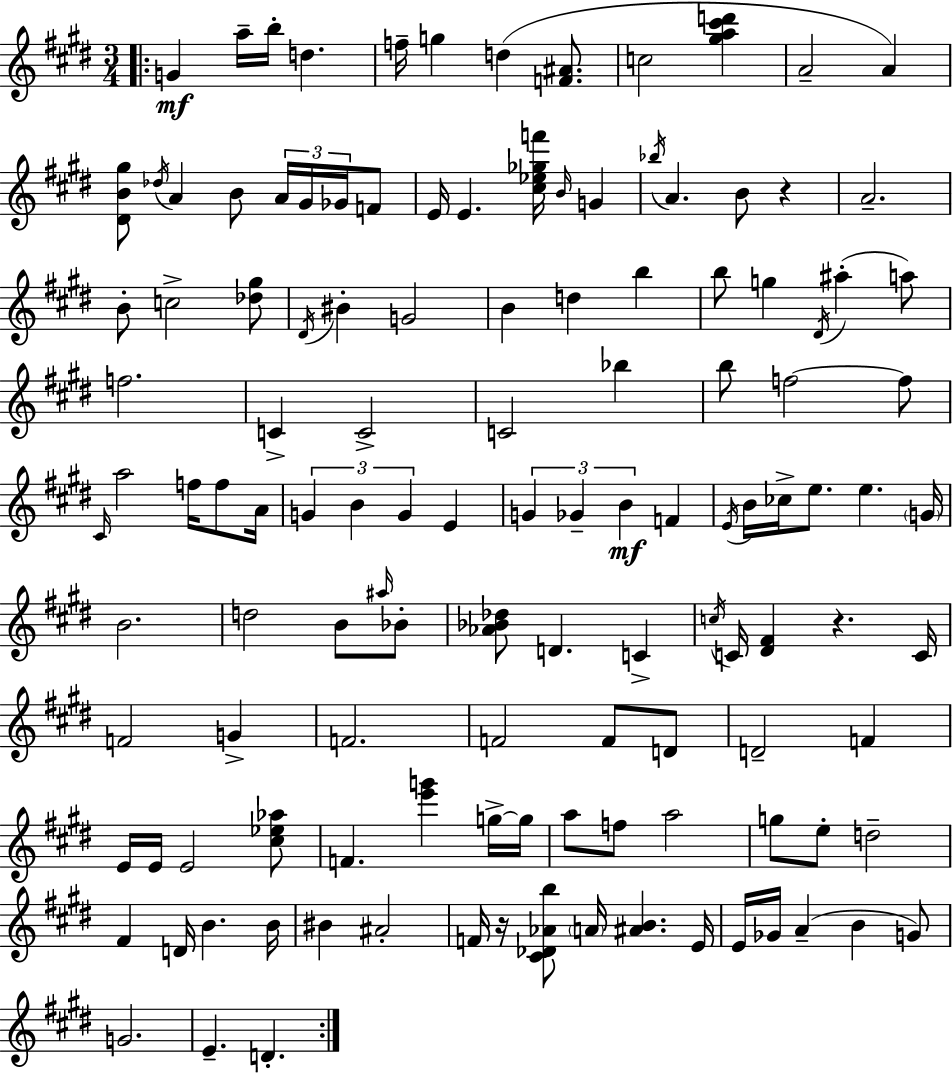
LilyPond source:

{
  \clef treble
  \numericTimeSignature
  \time 3/4
  \key e \major
  \repeat volta 2 { \bar ".|:" g'4\mf a''16-- b''16-. d''4. | f''16-- g''4 d''4( <f' ais'>8. | c''2 <gis'' a'' cis''' d'''>4 | a'2-- a'4) | \break <dis' b' gis''>8 \acciaccatura { des''16 } a'4 b'8 \tuplet 3/2 { a'16 gis'16 ges'16 } f'8 | e'16 e'4. <cis'' ees'' ges'' f'''>16 \grace { b'16 } g'4 | \acciaccatura { bes''16 } a'4. b'8 r4 | a'2.-- | \break b'8-. c''2-> <des'' gis''>8 | \acciaccatura { dis'16 } bis'4-. g'2 | b'4 d''4 b''4 | b''8 g''4 \acciaccatura { dis'16 }( ais''4-. a''8) | \break f''2. | c'4-> c'2-> | c'2 bes''4 | b''8 f''2~ f''8 | \break \grace { cis'16 } a''2 f''16 f''8 a'16 | \tuplet 3/2 { g'4 b'4 g'4 } e'4 | \tuplet 3/2 { g'4 ges'4-- b'4\mf } f'4 | \acciaccatura { e'16 } b'16 ces''16-> e''8. e''4. \parenthesize g'16 | \break b'2. | d''2 b'8 \grace { ais''16 } bes'8-. | <aes' bes' des''>8 d'4. c'4-> | \acciaccatura { c''16 } c'16 <dis' fis'>4 r4. c'16 | \break f'2 g'4-> | f'2. | f'2 f'8 d'8 | d'2-- f'4 | \break e'16 e'16 e'2 <cis'' ees'' aes''>8 | f'4. <e''' g'''>4 g''16->~ g''16 | a''8 f''8 a''2 | g''8 e''8-. d''2-- | \break fis'4 d'16 b'4. b'16 | bis'4 ais'2-. | f'16 r16 <cis' des' aes' b''>8 \parenthesize a'16 <ais' b'>4. e'16 | e'16 ges'16 a'4--( b'4 g'8) | \break g'2. | e'4.-- d'4.-. | }
}